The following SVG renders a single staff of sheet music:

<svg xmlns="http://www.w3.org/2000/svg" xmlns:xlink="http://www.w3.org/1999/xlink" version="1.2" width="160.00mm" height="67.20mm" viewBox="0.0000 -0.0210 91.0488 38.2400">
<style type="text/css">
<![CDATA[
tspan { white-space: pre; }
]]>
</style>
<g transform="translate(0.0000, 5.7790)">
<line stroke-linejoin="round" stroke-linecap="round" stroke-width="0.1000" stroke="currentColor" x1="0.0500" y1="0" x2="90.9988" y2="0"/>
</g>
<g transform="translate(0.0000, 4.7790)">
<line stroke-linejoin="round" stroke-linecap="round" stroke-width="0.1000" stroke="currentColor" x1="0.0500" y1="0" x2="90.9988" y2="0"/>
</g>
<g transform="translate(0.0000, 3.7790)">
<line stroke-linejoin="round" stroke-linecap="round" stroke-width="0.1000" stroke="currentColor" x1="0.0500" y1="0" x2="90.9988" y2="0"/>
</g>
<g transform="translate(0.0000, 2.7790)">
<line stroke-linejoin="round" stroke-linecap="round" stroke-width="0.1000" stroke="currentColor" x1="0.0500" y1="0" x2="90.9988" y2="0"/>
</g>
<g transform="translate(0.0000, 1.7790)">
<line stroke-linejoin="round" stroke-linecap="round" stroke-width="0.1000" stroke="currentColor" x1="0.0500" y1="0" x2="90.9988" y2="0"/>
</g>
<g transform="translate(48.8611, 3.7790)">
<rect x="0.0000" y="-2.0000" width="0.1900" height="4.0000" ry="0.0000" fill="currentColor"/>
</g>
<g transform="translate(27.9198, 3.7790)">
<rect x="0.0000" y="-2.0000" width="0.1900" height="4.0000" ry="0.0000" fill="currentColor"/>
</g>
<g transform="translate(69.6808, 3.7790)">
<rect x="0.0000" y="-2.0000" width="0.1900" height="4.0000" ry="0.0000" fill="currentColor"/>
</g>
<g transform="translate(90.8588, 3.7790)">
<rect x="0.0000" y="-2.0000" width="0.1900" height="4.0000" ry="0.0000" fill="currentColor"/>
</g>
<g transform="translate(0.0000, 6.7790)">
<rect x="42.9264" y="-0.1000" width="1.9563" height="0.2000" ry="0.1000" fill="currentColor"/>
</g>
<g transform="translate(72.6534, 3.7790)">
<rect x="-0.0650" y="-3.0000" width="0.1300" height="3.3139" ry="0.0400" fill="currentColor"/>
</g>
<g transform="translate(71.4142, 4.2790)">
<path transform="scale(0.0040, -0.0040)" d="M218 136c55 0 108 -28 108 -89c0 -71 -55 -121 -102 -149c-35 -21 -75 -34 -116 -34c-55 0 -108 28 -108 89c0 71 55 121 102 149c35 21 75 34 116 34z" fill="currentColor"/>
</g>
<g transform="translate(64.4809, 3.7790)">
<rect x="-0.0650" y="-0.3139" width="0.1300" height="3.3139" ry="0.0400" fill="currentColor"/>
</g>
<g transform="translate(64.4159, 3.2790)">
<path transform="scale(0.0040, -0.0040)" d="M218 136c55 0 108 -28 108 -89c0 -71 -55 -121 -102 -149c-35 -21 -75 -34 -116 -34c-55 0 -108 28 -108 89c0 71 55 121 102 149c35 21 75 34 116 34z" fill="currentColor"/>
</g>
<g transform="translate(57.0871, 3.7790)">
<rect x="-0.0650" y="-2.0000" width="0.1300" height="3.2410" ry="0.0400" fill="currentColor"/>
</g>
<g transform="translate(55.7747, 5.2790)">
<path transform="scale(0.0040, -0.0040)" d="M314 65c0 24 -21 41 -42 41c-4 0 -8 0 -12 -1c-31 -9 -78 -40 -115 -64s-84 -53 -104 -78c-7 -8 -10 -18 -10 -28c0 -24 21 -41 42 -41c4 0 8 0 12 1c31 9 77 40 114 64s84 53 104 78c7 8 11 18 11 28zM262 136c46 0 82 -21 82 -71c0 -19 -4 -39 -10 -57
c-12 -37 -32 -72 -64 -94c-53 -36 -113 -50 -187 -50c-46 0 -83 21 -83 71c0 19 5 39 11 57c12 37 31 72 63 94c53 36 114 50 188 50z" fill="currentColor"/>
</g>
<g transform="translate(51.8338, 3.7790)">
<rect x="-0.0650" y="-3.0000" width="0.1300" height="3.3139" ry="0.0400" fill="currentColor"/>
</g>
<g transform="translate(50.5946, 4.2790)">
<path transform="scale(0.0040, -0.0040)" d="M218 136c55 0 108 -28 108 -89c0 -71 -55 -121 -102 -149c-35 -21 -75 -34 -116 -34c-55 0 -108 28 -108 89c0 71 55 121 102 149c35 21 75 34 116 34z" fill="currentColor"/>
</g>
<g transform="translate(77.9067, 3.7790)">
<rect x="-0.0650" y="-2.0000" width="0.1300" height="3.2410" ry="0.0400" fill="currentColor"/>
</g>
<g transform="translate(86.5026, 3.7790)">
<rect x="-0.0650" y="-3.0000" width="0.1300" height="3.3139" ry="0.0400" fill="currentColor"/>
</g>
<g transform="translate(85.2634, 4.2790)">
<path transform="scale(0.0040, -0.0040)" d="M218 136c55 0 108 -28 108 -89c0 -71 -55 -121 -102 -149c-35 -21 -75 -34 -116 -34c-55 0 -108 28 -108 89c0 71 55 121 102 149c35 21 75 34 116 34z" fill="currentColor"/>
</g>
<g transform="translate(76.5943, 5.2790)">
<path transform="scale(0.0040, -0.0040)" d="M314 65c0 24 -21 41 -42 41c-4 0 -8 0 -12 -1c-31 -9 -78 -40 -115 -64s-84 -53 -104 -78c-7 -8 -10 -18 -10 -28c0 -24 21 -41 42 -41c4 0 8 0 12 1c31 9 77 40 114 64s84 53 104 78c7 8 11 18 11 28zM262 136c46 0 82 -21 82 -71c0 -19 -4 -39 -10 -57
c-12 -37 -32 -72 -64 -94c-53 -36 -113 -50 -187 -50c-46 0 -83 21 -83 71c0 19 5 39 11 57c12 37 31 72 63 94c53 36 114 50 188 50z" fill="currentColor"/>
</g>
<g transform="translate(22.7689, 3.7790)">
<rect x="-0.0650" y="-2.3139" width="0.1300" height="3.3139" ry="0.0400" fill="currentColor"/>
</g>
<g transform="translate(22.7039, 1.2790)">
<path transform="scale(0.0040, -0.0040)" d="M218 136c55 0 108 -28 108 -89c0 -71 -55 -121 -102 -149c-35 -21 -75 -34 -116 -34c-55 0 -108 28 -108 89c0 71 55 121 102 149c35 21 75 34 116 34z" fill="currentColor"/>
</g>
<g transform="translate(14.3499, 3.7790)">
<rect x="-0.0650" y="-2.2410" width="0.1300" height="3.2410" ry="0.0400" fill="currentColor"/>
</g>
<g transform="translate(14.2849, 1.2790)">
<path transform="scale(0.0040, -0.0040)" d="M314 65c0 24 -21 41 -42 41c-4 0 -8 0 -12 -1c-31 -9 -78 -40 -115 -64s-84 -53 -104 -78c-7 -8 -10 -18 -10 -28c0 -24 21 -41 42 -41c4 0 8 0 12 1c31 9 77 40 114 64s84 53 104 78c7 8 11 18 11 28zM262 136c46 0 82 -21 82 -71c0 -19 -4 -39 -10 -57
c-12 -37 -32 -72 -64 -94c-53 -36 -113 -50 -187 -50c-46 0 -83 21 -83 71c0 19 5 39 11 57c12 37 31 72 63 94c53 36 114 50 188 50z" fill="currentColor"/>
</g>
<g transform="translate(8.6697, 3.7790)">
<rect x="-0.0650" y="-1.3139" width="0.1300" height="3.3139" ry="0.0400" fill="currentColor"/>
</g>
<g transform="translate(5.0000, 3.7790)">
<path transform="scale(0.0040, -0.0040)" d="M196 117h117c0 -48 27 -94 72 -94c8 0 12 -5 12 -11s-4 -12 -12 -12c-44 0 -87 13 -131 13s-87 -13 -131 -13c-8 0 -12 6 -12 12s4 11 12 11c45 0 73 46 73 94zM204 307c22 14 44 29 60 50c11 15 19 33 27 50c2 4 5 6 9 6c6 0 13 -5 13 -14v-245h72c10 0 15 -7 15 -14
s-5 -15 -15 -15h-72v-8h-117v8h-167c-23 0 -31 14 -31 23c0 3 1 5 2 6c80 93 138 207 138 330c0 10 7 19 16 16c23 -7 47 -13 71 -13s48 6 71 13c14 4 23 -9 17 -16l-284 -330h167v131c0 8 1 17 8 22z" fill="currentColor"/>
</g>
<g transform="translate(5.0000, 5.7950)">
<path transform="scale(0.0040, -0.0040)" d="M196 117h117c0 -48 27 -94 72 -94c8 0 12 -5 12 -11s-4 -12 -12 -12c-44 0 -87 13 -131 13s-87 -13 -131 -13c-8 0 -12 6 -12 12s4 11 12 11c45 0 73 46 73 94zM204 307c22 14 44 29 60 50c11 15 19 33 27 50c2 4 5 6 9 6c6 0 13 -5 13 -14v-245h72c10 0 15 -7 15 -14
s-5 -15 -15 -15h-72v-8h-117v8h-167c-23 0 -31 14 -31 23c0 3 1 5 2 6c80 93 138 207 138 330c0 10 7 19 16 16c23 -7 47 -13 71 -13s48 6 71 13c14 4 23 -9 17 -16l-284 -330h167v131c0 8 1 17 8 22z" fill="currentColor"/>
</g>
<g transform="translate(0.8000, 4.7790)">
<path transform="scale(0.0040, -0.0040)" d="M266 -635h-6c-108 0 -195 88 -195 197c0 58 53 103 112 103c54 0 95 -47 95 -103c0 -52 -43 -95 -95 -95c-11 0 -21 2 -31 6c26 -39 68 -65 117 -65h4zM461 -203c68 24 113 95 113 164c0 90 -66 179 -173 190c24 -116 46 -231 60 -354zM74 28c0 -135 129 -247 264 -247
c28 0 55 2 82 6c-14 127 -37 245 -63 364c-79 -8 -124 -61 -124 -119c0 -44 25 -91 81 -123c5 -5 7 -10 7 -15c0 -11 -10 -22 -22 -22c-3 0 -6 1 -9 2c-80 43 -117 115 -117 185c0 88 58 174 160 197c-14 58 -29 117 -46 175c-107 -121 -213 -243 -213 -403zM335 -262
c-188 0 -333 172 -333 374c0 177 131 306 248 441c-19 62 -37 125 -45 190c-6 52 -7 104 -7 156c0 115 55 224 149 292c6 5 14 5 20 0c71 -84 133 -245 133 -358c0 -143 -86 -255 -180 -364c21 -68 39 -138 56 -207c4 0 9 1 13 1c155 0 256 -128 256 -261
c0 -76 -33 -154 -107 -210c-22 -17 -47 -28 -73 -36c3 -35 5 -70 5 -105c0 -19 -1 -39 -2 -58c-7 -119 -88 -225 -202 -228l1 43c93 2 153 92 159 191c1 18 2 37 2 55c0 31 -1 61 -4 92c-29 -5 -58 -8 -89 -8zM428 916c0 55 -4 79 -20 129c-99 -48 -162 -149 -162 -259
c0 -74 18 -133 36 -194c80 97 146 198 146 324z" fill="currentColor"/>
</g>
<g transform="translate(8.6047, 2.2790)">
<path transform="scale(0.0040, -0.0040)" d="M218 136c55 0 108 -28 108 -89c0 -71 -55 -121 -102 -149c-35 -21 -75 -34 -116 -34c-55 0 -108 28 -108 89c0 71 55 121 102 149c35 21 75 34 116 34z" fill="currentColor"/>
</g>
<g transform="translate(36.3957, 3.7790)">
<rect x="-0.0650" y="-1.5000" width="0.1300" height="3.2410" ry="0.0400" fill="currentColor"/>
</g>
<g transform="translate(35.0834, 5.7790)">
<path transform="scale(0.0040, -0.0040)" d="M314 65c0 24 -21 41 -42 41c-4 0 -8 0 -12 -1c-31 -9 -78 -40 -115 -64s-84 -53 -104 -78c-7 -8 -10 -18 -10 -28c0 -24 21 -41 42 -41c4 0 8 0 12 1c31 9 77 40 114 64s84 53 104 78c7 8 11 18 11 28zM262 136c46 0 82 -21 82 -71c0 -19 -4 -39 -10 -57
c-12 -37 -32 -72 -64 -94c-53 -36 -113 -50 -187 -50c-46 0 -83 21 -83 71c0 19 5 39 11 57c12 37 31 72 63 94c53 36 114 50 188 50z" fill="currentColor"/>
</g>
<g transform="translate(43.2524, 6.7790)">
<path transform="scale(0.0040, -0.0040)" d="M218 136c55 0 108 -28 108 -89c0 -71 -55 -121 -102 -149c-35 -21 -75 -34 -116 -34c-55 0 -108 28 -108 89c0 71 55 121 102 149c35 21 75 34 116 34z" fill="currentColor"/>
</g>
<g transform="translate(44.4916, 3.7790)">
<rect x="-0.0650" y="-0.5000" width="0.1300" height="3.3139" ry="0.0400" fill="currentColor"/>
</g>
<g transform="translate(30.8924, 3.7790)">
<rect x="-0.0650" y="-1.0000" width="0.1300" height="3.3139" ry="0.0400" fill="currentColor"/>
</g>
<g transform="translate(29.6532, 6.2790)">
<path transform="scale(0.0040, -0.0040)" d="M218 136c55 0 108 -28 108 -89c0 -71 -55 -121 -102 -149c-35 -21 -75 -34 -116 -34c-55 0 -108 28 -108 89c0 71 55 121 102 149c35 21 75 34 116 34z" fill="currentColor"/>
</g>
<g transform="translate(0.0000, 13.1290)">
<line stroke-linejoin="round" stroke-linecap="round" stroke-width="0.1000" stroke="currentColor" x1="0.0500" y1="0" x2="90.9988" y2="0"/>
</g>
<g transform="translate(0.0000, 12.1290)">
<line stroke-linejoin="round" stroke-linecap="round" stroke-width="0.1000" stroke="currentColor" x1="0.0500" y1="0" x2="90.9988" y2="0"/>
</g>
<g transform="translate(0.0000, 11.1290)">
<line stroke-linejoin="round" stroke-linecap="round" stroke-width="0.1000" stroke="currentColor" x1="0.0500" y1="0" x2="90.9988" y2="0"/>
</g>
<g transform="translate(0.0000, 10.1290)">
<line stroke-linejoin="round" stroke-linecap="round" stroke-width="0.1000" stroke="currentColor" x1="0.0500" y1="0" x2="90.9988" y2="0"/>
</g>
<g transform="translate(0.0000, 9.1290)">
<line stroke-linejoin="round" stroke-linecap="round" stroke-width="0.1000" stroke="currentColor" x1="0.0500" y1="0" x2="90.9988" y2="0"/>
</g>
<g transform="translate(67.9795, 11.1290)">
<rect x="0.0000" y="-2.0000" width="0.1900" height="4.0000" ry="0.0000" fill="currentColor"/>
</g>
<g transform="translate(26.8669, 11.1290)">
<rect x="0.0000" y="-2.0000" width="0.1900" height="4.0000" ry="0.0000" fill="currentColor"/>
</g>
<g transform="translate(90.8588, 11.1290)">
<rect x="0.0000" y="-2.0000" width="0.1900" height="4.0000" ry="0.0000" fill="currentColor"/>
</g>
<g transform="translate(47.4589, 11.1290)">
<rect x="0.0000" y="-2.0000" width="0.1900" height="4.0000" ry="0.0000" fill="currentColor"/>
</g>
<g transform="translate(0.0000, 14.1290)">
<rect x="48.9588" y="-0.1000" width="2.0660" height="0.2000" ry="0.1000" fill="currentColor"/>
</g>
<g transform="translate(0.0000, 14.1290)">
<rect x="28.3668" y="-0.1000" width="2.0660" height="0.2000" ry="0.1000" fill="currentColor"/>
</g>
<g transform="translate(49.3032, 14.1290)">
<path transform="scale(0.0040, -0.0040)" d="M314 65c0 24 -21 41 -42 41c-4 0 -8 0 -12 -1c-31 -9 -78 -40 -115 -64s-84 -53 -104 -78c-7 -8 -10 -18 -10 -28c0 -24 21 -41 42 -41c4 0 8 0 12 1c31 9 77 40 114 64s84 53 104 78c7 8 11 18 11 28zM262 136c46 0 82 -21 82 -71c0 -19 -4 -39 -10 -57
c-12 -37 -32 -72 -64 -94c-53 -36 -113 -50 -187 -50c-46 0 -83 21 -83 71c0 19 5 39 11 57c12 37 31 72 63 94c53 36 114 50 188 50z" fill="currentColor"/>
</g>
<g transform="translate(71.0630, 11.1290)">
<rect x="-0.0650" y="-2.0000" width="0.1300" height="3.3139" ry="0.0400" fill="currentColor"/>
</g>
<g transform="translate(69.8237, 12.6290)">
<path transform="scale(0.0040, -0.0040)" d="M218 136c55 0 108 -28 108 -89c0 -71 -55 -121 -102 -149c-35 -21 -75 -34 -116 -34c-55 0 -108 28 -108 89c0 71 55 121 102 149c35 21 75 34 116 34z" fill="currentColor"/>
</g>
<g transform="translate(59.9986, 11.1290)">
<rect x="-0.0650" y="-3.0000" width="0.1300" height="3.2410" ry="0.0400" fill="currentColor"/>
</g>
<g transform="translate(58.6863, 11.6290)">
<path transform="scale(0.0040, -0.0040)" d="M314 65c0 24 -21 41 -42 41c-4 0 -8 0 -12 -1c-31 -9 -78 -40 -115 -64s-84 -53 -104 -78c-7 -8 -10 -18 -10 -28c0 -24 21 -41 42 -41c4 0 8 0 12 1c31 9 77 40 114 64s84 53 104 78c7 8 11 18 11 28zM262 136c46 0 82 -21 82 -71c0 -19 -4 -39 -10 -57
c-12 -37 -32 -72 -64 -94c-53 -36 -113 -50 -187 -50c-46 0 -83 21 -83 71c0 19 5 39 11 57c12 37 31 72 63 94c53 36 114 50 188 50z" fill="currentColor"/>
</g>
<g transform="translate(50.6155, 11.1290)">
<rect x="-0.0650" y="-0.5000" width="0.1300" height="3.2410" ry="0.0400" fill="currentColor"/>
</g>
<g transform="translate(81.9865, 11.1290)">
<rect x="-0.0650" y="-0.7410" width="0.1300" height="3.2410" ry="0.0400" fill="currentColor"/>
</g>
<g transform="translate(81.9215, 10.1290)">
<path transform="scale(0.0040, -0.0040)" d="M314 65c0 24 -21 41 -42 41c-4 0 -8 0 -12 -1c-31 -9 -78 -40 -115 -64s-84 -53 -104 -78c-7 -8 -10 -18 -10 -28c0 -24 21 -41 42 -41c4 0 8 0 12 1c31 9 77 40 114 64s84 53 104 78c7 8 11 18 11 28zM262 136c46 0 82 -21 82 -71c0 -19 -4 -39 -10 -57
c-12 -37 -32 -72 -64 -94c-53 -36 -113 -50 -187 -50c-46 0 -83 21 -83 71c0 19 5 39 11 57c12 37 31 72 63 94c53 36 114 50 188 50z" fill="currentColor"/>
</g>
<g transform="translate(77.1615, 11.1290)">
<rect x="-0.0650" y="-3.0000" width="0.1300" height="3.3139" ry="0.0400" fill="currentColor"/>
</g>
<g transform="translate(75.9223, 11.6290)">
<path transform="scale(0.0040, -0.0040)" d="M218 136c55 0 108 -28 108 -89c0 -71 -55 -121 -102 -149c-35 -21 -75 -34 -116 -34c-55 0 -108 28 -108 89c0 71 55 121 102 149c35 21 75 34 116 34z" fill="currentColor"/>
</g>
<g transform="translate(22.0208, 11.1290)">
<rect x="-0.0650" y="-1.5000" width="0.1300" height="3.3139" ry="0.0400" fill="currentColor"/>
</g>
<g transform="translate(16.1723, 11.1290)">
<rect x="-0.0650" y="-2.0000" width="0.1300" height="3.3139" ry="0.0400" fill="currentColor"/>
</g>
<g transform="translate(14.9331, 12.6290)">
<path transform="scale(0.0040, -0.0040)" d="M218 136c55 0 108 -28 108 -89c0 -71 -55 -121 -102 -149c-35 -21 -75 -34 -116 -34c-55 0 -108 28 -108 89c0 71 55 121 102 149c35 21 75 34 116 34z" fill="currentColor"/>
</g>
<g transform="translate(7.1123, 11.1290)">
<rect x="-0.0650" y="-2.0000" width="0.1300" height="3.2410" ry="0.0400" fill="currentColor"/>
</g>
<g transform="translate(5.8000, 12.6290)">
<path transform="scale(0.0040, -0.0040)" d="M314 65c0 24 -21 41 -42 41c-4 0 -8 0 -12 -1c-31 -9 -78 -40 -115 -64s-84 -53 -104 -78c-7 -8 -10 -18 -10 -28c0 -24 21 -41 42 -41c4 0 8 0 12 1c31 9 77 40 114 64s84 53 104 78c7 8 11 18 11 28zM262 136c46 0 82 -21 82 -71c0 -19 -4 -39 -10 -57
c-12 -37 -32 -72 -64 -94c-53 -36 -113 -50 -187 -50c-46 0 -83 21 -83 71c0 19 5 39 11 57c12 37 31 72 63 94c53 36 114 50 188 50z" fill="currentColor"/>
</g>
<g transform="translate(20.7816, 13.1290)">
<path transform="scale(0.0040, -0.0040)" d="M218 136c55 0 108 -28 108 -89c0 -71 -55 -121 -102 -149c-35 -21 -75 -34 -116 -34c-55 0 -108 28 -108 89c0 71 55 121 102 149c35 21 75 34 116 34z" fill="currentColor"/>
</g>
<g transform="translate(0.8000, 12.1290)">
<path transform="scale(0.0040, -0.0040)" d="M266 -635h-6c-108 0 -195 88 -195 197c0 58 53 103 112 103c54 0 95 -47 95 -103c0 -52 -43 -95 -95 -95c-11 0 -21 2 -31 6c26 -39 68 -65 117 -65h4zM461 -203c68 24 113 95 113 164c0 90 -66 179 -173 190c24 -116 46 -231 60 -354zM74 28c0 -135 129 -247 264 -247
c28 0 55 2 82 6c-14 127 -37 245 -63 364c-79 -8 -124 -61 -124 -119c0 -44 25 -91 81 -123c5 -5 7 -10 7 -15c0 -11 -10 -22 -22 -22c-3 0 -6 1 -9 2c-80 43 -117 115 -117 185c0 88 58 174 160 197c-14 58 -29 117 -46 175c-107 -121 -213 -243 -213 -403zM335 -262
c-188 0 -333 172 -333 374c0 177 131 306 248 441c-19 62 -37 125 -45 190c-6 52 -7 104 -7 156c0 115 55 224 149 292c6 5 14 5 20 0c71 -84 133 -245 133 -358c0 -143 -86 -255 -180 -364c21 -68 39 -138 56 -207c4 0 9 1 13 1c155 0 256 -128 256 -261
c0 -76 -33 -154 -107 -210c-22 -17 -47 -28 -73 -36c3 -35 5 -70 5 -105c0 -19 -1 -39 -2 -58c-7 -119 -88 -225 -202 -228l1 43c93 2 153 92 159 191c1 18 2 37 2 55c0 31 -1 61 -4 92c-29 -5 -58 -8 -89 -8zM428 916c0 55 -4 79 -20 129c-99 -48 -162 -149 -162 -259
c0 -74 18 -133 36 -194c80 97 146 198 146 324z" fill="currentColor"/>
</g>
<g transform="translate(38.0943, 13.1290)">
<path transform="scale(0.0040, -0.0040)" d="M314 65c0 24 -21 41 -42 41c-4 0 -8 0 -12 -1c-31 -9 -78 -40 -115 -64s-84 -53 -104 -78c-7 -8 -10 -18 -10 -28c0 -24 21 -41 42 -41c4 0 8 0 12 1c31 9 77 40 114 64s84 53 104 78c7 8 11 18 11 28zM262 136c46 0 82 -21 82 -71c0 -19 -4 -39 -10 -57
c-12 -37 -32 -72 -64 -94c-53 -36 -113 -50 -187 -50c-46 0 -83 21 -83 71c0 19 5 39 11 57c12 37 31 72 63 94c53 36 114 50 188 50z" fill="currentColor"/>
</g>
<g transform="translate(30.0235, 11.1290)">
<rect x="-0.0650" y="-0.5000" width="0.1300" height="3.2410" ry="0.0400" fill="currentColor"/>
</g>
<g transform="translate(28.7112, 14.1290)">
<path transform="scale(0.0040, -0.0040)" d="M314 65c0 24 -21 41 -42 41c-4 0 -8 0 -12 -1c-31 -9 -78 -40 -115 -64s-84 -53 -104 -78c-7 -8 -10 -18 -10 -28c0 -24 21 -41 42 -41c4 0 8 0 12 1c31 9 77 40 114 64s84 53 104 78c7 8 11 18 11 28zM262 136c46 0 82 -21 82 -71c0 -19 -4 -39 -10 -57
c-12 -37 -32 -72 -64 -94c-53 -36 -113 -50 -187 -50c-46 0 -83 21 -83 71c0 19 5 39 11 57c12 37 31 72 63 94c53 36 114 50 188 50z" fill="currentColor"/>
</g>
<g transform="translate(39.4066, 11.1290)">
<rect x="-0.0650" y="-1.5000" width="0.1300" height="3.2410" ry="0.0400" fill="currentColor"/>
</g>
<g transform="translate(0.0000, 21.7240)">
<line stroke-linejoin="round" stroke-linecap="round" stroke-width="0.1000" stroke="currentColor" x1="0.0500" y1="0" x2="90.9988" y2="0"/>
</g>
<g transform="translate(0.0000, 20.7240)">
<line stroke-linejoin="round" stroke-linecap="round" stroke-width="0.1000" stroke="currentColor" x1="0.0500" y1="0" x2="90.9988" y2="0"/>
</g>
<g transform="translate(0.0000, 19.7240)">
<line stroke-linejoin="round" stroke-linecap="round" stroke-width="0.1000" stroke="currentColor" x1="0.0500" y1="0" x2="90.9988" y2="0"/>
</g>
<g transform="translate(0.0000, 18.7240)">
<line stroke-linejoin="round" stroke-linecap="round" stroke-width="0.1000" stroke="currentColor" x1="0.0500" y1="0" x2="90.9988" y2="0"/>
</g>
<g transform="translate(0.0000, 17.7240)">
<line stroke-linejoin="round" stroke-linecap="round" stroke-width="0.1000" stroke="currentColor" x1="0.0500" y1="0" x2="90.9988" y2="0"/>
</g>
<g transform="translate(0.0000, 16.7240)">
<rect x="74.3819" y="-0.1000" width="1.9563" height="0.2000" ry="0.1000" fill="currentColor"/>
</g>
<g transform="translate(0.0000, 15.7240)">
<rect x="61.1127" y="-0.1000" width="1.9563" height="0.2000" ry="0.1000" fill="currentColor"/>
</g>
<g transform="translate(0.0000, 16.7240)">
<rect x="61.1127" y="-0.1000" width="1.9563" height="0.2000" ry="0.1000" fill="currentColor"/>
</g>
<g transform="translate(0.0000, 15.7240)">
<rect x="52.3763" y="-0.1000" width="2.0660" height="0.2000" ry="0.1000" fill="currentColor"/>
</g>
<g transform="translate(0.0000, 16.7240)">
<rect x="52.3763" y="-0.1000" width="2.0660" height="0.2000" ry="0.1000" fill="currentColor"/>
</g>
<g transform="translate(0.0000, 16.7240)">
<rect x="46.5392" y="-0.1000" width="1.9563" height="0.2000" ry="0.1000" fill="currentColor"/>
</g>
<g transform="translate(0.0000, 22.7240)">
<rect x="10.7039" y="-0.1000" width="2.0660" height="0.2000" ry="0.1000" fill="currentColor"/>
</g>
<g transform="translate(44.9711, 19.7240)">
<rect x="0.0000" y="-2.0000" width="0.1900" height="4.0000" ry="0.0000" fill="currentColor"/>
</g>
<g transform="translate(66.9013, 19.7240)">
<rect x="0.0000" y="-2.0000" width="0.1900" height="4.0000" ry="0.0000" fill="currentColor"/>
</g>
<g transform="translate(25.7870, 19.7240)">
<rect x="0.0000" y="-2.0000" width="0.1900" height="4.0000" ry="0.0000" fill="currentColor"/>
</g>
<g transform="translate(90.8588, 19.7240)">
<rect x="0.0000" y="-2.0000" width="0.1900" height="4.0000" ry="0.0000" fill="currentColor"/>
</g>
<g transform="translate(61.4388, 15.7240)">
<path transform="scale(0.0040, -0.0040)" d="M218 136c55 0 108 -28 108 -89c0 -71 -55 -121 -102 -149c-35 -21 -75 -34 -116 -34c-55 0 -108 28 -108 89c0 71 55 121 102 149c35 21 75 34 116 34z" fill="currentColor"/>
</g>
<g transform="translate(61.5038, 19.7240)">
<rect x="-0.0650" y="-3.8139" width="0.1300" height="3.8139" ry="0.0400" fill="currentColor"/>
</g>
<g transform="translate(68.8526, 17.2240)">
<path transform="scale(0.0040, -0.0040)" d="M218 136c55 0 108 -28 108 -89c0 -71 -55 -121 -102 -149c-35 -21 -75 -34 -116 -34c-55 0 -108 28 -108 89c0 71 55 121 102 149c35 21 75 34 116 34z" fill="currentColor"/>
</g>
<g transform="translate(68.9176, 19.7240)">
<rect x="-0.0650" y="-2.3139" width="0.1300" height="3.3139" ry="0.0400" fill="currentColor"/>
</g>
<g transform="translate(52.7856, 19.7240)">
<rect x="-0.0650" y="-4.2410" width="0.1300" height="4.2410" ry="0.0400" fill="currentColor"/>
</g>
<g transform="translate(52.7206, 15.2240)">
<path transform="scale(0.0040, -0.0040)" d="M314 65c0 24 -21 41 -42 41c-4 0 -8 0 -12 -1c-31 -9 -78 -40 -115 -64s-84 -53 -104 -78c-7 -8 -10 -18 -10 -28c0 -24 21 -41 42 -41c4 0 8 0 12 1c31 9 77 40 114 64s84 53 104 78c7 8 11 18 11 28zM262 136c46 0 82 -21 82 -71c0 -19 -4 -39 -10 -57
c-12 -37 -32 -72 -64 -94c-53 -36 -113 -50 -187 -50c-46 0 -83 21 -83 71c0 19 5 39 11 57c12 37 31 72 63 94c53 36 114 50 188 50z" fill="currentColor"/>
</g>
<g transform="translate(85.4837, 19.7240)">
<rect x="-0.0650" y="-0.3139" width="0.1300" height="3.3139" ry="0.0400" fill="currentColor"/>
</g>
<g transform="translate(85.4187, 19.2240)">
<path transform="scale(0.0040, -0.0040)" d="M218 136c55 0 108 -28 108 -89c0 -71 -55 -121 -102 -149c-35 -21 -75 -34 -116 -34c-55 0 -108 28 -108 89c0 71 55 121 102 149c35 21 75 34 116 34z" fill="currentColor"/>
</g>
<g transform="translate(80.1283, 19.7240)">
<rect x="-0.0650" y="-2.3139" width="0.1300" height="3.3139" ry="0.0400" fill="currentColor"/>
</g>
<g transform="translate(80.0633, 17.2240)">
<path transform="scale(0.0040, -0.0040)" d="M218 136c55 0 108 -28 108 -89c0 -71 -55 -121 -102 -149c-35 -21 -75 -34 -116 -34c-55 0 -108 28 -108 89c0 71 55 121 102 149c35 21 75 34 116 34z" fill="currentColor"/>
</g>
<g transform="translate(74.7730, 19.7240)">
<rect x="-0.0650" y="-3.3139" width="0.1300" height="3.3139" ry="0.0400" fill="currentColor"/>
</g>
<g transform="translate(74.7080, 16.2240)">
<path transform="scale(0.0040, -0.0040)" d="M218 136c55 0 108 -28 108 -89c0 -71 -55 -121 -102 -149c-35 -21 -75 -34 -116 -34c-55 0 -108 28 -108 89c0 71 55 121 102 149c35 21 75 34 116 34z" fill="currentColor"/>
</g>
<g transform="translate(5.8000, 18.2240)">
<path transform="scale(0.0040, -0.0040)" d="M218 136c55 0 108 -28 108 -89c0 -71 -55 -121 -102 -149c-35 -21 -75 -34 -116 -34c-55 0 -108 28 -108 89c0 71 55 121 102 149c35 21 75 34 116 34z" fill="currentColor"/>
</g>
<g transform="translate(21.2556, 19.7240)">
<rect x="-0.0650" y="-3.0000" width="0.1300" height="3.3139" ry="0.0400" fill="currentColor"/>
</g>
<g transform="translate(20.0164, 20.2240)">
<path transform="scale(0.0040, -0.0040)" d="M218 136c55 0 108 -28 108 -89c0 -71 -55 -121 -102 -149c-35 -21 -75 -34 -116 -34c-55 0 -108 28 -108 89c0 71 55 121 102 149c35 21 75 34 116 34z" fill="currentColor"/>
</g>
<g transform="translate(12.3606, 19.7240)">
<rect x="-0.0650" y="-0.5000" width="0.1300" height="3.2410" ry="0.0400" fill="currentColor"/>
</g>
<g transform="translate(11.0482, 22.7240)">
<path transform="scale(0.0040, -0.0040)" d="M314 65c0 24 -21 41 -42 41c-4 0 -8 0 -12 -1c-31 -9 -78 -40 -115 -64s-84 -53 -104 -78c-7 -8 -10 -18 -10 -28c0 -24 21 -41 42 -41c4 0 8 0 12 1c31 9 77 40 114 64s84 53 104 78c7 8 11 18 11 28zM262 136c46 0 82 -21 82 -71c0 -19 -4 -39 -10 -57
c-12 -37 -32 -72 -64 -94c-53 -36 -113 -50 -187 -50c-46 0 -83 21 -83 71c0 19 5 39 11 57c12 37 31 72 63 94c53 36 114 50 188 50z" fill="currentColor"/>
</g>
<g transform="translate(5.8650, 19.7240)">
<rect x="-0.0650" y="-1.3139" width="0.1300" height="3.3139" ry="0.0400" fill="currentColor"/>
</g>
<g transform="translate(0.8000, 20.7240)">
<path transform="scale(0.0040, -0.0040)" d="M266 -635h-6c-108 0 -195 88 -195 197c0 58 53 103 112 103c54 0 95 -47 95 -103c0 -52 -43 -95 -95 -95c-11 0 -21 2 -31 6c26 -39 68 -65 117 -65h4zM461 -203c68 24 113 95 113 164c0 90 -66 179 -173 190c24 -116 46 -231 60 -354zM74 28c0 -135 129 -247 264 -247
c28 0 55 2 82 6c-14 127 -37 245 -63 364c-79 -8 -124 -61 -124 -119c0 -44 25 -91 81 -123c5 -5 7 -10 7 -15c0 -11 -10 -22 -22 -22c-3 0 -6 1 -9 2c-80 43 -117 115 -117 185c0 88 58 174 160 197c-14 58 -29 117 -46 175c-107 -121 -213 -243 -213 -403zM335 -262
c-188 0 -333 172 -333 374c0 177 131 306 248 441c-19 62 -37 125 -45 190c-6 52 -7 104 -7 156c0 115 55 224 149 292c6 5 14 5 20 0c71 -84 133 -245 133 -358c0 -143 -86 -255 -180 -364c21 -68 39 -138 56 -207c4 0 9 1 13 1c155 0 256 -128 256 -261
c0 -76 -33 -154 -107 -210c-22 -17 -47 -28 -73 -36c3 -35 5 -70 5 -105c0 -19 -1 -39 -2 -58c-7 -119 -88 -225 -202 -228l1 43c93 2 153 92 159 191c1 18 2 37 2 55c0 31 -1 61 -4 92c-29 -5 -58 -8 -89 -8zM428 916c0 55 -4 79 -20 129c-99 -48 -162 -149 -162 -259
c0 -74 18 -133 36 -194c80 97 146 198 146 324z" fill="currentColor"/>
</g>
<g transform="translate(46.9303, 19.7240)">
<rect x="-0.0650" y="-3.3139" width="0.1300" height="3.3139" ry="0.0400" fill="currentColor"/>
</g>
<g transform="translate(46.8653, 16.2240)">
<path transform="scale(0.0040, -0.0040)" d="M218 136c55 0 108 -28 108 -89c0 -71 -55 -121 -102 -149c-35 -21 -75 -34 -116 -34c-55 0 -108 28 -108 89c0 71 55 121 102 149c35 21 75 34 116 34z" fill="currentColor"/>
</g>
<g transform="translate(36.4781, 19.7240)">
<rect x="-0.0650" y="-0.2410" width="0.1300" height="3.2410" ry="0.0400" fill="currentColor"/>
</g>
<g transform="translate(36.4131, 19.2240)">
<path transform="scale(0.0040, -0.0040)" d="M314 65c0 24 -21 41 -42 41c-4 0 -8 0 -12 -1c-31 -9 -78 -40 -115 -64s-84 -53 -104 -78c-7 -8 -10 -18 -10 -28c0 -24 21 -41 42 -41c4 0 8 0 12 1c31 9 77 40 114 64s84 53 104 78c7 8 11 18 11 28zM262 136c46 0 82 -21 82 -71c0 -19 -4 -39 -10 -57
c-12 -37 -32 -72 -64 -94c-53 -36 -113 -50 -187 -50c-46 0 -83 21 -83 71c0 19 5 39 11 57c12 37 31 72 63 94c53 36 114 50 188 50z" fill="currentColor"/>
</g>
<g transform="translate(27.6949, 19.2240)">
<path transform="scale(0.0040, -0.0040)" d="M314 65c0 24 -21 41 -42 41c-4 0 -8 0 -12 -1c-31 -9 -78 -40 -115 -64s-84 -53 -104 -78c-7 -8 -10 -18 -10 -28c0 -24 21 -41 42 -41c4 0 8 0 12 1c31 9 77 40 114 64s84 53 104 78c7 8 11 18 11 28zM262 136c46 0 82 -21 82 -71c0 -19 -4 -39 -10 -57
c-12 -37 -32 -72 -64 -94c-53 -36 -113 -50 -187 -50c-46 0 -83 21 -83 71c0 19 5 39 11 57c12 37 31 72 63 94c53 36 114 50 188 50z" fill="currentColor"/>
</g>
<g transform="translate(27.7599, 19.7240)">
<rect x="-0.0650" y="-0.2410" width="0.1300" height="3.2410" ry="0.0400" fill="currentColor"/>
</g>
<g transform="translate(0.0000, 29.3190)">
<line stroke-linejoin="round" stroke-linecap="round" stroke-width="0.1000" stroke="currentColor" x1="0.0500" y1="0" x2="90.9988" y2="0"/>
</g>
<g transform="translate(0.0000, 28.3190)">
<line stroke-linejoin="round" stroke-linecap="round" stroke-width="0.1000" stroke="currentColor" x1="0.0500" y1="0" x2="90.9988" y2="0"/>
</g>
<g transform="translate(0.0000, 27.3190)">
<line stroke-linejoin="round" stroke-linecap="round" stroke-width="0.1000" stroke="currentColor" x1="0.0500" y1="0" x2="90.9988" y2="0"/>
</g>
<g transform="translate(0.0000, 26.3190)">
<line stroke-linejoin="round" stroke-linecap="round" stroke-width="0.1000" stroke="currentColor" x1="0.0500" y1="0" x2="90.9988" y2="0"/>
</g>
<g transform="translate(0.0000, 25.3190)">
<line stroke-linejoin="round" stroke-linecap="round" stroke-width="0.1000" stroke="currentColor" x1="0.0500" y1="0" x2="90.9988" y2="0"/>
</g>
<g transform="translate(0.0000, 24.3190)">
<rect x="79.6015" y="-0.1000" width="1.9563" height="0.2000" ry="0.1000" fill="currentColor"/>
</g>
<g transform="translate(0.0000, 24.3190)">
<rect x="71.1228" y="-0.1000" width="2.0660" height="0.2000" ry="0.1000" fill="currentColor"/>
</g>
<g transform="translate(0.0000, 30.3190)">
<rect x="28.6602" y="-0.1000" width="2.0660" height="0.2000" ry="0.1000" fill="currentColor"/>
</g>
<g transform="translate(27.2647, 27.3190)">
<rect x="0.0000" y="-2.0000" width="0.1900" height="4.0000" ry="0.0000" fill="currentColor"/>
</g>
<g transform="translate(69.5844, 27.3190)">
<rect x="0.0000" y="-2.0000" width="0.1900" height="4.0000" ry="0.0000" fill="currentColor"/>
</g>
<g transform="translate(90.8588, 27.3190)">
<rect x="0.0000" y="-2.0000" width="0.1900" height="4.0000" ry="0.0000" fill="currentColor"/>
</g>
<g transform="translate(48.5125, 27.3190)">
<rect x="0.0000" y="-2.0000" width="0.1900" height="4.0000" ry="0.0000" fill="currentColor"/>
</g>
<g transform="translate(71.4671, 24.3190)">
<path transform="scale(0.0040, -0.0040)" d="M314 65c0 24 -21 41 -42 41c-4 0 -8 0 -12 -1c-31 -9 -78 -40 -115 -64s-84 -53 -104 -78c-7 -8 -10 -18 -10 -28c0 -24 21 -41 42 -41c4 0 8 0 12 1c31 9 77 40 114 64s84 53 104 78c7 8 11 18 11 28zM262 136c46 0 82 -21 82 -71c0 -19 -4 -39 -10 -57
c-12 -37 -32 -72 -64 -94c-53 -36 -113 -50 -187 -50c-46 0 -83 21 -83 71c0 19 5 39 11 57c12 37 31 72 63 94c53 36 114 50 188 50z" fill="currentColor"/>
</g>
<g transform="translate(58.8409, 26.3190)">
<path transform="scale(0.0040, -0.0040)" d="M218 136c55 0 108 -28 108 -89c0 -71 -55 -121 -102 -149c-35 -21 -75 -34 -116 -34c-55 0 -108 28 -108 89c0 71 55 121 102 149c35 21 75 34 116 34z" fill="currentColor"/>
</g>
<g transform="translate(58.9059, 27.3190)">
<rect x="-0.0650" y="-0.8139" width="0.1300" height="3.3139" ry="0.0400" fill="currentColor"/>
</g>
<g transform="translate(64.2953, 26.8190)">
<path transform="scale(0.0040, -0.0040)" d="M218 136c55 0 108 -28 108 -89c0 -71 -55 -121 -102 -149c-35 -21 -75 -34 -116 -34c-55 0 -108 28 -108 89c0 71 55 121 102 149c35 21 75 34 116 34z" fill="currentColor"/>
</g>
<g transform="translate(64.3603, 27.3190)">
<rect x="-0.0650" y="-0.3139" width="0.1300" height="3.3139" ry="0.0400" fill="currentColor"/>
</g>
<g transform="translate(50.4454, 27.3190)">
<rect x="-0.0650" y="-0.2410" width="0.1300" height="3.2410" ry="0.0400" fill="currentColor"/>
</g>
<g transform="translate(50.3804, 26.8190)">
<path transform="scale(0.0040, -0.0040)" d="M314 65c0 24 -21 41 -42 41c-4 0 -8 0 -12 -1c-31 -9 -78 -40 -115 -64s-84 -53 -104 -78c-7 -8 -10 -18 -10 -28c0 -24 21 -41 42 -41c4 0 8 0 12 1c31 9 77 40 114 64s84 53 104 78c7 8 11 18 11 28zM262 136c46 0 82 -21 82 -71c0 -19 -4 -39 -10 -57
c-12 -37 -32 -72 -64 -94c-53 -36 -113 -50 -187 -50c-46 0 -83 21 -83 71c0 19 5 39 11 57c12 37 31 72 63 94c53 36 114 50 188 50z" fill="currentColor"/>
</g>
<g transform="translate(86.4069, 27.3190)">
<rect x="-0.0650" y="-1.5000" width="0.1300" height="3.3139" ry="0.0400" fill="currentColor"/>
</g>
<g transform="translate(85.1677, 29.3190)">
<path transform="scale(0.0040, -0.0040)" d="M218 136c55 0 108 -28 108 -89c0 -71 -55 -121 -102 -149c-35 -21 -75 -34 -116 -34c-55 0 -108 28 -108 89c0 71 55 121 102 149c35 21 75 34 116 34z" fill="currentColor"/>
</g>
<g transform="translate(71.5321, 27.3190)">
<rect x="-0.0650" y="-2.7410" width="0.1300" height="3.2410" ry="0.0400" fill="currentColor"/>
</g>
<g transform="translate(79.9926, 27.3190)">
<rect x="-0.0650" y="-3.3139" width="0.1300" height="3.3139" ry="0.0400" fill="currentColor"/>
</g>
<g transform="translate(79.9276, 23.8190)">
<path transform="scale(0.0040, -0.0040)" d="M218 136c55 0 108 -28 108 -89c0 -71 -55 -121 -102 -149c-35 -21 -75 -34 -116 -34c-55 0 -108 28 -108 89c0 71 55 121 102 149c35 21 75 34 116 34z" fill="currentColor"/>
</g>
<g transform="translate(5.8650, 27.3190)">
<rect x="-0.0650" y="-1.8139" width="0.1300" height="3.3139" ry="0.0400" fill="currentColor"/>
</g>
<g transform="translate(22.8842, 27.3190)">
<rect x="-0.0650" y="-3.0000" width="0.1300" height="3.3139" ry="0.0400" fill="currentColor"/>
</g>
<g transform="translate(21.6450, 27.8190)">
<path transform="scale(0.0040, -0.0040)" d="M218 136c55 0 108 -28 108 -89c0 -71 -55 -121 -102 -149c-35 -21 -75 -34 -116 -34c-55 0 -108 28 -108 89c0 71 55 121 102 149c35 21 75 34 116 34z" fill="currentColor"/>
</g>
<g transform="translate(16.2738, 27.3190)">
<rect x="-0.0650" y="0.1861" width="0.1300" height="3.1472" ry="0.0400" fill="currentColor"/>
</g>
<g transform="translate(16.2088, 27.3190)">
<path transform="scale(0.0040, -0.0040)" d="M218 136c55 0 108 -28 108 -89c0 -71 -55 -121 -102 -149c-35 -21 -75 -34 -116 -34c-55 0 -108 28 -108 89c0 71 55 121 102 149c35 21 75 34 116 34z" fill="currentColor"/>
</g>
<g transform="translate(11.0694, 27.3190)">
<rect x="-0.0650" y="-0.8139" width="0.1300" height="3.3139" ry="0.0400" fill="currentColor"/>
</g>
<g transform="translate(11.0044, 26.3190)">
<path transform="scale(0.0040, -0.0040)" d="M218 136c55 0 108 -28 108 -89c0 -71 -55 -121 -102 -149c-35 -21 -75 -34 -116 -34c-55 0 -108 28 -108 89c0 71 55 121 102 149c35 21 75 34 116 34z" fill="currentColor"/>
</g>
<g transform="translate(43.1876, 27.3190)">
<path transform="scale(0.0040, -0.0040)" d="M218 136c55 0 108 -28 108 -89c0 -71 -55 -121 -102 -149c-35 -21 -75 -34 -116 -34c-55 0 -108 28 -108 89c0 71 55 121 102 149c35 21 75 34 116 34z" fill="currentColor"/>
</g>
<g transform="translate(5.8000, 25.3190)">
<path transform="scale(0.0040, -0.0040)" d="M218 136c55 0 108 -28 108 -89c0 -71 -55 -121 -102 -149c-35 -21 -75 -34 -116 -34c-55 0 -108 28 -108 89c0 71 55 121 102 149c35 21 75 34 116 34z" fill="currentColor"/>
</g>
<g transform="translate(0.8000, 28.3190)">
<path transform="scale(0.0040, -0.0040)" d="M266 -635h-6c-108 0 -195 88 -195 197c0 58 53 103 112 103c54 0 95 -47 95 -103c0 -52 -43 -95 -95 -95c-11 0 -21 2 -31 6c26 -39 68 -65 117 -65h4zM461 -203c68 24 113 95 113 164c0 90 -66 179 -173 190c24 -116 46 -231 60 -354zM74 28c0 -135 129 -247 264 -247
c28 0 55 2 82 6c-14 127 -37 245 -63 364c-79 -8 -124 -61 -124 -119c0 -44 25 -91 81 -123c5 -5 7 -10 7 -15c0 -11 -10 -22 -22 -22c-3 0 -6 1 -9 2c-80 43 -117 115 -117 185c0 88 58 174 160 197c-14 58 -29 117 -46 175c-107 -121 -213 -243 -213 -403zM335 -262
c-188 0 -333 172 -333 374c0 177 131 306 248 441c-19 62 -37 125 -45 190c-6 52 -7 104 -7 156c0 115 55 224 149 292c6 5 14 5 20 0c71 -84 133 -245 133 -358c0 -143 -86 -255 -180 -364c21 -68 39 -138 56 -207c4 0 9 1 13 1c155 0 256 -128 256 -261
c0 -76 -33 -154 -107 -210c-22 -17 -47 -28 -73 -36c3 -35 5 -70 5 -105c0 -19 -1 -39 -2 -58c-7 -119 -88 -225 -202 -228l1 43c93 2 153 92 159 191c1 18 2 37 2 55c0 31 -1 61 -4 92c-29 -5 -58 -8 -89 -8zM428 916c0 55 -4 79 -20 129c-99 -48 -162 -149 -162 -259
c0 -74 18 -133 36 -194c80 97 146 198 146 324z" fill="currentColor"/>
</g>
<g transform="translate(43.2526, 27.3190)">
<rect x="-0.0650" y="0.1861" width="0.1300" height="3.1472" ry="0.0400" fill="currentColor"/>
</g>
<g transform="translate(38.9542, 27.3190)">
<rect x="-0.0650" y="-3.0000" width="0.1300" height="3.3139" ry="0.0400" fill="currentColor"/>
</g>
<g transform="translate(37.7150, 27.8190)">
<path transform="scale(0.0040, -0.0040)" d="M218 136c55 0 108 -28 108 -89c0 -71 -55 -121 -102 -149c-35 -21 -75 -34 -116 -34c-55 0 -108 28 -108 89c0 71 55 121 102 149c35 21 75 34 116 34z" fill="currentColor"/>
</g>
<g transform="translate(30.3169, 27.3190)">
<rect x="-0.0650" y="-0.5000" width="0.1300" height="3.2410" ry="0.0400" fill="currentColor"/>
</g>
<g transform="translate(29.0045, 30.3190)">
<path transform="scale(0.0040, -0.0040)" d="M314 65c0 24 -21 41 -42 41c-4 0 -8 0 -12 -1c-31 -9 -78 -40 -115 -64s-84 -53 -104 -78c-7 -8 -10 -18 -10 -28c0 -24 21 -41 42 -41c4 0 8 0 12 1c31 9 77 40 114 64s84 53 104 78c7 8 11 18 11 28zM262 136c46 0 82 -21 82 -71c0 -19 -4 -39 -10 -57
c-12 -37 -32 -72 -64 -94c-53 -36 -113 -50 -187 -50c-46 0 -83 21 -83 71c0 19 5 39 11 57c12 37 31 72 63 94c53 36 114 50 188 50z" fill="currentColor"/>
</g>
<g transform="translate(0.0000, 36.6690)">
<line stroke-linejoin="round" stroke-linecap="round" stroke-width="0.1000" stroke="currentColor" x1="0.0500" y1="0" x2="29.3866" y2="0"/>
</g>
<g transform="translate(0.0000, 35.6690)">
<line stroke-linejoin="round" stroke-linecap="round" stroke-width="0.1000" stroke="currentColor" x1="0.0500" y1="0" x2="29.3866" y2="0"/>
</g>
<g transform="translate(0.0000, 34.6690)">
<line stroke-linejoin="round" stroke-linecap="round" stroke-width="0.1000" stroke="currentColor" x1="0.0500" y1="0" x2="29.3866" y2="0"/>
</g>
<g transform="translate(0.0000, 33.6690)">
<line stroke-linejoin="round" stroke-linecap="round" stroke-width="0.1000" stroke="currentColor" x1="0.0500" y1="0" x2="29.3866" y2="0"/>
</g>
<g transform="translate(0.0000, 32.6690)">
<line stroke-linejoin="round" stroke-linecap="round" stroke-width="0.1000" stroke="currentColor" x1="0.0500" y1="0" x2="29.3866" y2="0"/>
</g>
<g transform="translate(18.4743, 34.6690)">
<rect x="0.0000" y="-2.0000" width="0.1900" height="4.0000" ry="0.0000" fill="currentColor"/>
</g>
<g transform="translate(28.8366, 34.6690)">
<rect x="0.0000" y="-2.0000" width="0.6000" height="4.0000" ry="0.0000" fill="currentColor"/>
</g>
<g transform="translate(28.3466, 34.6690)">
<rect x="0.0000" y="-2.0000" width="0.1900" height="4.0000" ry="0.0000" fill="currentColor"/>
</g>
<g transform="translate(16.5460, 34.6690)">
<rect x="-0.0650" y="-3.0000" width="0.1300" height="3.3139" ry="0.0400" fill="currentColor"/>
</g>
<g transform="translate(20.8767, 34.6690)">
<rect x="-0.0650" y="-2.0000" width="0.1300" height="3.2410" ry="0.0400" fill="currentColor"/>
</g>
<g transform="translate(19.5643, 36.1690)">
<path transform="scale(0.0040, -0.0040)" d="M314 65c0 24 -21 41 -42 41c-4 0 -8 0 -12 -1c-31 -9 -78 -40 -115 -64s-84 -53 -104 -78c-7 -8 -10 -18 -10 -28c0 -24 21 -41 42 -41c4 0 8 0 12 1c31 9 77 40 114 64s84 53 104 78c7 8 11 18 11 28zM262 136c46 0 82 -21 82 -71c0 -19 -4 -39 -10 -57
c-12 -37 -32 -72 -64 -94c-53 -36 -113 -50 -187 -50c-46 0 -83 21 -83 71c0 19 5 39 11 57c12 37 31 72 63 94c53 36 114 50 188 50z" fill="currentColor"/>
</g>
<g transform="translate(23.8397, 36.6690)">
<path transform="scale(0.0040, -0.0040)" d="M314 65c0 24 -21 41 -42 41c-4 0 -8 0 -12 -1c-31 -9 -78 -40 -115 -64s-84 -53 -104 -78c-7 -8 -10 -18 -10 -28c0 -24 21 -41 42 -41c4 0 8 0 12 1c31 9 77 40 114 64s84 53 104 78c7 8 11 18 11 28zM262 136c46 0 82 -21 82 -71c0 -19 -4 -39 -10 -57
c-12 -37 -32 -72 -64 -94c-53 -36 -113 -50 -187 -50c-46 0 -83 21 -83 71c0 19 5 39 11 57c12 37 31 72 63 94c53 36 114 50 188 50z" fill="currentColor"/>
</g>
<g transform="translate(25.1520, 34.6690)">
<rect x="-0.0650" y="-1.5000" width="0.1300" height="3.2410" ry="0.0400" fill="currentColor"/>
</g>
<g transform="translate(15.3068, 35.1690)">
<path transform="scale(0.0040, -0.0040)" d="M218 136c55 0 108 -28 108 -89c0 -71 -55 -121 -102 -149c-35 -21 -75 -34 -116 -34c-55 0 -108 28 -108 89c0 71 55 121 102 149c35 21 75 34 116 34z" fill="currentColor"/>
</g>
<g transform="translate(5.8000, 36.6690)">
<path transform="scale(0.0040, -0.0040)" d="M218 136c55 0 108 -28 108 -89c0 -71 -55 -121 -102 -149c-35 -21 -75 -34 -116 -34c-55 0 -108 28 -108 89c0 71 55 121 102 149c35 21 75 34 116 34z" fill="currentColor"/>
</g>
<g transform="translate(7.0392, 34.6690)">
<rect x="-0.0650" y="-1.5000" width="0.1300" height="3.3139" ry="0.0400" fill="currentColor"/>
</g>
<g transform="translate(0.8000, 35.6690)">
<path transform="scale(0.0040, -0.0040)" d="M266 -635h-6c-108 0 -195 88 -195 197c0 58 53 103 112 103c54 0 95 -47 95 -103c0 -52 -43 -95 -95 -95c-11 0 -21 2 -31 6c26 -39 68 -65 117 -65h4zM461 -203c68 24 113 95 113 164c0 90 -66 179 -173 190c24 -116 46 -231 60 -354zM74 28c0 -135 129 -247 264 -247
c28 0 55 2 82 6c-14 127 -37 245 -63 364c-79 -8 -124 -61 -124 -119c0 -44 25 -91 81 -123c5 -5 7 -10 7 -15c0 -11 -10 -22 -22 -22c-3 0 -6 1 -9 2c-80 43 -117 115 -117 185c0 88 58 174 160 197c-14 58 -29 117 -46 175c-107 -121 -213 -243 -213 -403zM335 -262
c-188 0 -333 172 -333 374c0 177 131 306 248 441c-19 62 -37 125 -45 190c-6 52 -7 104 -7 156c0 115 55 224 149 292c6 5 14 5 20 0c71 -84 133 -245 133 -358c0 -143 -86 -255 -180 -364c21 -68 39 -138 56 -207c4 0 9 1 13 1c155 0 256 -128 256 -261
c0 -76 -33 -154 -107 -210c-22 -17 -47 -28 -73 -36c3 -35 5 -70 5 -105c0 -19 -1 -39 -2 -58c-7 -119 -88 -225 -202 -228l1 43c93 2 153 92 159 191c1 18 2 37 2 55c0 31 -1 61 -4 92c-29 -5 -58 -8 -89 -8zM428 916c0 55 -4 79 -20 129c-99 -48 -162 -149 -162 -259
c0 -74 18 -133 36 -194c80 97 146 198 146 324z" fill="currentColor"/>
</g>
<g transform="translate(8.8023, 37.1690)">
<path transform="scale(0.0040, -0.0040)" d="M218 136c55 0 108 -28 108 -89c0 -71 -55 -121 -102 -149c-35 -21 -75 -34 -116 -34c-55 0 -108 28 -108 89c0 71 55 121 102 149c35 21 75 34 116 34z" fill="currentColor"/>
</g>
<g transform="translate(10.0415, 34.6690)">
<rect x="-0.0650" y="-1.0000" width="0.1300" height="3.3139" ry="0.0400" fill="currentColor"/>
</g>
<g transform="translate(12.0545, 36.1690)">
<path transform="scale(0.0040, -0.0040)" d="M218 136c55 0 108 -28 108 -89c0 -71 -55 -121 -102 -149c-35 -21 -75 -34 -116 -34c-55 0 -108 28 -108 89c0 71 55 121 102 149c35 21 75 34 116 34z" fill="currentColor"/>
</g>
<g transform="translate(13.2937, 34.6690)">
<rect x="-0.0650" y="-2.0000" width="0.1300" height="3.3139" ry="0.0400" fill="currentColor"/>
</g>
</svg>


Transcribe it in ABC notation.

X:1
T:
M:4/4
L:1/8
K:C
e2 g4 g2 | D2 E4 C2 | A2 F4 c2 | A2 F4 A2 |
F4 F2 E2 | C4 E4 | C4 A4 | F2 A2 d4 |
e2 C4 A2 | c4 c4 | b2 d'4 c'2 | g2 b2 g2 c2 |
f2 d2 B2 A2 | C4 A2 B2 | c4 d2 c2 | a4 b2 E2 |
E2 D2 F2 A2 | F4 E4 |]